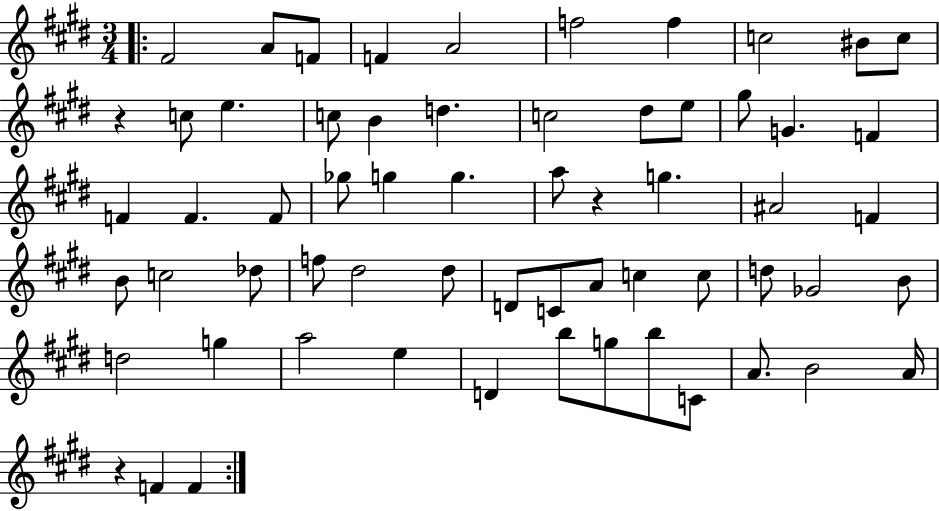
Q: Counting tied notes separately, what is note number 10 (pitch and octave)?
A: C5